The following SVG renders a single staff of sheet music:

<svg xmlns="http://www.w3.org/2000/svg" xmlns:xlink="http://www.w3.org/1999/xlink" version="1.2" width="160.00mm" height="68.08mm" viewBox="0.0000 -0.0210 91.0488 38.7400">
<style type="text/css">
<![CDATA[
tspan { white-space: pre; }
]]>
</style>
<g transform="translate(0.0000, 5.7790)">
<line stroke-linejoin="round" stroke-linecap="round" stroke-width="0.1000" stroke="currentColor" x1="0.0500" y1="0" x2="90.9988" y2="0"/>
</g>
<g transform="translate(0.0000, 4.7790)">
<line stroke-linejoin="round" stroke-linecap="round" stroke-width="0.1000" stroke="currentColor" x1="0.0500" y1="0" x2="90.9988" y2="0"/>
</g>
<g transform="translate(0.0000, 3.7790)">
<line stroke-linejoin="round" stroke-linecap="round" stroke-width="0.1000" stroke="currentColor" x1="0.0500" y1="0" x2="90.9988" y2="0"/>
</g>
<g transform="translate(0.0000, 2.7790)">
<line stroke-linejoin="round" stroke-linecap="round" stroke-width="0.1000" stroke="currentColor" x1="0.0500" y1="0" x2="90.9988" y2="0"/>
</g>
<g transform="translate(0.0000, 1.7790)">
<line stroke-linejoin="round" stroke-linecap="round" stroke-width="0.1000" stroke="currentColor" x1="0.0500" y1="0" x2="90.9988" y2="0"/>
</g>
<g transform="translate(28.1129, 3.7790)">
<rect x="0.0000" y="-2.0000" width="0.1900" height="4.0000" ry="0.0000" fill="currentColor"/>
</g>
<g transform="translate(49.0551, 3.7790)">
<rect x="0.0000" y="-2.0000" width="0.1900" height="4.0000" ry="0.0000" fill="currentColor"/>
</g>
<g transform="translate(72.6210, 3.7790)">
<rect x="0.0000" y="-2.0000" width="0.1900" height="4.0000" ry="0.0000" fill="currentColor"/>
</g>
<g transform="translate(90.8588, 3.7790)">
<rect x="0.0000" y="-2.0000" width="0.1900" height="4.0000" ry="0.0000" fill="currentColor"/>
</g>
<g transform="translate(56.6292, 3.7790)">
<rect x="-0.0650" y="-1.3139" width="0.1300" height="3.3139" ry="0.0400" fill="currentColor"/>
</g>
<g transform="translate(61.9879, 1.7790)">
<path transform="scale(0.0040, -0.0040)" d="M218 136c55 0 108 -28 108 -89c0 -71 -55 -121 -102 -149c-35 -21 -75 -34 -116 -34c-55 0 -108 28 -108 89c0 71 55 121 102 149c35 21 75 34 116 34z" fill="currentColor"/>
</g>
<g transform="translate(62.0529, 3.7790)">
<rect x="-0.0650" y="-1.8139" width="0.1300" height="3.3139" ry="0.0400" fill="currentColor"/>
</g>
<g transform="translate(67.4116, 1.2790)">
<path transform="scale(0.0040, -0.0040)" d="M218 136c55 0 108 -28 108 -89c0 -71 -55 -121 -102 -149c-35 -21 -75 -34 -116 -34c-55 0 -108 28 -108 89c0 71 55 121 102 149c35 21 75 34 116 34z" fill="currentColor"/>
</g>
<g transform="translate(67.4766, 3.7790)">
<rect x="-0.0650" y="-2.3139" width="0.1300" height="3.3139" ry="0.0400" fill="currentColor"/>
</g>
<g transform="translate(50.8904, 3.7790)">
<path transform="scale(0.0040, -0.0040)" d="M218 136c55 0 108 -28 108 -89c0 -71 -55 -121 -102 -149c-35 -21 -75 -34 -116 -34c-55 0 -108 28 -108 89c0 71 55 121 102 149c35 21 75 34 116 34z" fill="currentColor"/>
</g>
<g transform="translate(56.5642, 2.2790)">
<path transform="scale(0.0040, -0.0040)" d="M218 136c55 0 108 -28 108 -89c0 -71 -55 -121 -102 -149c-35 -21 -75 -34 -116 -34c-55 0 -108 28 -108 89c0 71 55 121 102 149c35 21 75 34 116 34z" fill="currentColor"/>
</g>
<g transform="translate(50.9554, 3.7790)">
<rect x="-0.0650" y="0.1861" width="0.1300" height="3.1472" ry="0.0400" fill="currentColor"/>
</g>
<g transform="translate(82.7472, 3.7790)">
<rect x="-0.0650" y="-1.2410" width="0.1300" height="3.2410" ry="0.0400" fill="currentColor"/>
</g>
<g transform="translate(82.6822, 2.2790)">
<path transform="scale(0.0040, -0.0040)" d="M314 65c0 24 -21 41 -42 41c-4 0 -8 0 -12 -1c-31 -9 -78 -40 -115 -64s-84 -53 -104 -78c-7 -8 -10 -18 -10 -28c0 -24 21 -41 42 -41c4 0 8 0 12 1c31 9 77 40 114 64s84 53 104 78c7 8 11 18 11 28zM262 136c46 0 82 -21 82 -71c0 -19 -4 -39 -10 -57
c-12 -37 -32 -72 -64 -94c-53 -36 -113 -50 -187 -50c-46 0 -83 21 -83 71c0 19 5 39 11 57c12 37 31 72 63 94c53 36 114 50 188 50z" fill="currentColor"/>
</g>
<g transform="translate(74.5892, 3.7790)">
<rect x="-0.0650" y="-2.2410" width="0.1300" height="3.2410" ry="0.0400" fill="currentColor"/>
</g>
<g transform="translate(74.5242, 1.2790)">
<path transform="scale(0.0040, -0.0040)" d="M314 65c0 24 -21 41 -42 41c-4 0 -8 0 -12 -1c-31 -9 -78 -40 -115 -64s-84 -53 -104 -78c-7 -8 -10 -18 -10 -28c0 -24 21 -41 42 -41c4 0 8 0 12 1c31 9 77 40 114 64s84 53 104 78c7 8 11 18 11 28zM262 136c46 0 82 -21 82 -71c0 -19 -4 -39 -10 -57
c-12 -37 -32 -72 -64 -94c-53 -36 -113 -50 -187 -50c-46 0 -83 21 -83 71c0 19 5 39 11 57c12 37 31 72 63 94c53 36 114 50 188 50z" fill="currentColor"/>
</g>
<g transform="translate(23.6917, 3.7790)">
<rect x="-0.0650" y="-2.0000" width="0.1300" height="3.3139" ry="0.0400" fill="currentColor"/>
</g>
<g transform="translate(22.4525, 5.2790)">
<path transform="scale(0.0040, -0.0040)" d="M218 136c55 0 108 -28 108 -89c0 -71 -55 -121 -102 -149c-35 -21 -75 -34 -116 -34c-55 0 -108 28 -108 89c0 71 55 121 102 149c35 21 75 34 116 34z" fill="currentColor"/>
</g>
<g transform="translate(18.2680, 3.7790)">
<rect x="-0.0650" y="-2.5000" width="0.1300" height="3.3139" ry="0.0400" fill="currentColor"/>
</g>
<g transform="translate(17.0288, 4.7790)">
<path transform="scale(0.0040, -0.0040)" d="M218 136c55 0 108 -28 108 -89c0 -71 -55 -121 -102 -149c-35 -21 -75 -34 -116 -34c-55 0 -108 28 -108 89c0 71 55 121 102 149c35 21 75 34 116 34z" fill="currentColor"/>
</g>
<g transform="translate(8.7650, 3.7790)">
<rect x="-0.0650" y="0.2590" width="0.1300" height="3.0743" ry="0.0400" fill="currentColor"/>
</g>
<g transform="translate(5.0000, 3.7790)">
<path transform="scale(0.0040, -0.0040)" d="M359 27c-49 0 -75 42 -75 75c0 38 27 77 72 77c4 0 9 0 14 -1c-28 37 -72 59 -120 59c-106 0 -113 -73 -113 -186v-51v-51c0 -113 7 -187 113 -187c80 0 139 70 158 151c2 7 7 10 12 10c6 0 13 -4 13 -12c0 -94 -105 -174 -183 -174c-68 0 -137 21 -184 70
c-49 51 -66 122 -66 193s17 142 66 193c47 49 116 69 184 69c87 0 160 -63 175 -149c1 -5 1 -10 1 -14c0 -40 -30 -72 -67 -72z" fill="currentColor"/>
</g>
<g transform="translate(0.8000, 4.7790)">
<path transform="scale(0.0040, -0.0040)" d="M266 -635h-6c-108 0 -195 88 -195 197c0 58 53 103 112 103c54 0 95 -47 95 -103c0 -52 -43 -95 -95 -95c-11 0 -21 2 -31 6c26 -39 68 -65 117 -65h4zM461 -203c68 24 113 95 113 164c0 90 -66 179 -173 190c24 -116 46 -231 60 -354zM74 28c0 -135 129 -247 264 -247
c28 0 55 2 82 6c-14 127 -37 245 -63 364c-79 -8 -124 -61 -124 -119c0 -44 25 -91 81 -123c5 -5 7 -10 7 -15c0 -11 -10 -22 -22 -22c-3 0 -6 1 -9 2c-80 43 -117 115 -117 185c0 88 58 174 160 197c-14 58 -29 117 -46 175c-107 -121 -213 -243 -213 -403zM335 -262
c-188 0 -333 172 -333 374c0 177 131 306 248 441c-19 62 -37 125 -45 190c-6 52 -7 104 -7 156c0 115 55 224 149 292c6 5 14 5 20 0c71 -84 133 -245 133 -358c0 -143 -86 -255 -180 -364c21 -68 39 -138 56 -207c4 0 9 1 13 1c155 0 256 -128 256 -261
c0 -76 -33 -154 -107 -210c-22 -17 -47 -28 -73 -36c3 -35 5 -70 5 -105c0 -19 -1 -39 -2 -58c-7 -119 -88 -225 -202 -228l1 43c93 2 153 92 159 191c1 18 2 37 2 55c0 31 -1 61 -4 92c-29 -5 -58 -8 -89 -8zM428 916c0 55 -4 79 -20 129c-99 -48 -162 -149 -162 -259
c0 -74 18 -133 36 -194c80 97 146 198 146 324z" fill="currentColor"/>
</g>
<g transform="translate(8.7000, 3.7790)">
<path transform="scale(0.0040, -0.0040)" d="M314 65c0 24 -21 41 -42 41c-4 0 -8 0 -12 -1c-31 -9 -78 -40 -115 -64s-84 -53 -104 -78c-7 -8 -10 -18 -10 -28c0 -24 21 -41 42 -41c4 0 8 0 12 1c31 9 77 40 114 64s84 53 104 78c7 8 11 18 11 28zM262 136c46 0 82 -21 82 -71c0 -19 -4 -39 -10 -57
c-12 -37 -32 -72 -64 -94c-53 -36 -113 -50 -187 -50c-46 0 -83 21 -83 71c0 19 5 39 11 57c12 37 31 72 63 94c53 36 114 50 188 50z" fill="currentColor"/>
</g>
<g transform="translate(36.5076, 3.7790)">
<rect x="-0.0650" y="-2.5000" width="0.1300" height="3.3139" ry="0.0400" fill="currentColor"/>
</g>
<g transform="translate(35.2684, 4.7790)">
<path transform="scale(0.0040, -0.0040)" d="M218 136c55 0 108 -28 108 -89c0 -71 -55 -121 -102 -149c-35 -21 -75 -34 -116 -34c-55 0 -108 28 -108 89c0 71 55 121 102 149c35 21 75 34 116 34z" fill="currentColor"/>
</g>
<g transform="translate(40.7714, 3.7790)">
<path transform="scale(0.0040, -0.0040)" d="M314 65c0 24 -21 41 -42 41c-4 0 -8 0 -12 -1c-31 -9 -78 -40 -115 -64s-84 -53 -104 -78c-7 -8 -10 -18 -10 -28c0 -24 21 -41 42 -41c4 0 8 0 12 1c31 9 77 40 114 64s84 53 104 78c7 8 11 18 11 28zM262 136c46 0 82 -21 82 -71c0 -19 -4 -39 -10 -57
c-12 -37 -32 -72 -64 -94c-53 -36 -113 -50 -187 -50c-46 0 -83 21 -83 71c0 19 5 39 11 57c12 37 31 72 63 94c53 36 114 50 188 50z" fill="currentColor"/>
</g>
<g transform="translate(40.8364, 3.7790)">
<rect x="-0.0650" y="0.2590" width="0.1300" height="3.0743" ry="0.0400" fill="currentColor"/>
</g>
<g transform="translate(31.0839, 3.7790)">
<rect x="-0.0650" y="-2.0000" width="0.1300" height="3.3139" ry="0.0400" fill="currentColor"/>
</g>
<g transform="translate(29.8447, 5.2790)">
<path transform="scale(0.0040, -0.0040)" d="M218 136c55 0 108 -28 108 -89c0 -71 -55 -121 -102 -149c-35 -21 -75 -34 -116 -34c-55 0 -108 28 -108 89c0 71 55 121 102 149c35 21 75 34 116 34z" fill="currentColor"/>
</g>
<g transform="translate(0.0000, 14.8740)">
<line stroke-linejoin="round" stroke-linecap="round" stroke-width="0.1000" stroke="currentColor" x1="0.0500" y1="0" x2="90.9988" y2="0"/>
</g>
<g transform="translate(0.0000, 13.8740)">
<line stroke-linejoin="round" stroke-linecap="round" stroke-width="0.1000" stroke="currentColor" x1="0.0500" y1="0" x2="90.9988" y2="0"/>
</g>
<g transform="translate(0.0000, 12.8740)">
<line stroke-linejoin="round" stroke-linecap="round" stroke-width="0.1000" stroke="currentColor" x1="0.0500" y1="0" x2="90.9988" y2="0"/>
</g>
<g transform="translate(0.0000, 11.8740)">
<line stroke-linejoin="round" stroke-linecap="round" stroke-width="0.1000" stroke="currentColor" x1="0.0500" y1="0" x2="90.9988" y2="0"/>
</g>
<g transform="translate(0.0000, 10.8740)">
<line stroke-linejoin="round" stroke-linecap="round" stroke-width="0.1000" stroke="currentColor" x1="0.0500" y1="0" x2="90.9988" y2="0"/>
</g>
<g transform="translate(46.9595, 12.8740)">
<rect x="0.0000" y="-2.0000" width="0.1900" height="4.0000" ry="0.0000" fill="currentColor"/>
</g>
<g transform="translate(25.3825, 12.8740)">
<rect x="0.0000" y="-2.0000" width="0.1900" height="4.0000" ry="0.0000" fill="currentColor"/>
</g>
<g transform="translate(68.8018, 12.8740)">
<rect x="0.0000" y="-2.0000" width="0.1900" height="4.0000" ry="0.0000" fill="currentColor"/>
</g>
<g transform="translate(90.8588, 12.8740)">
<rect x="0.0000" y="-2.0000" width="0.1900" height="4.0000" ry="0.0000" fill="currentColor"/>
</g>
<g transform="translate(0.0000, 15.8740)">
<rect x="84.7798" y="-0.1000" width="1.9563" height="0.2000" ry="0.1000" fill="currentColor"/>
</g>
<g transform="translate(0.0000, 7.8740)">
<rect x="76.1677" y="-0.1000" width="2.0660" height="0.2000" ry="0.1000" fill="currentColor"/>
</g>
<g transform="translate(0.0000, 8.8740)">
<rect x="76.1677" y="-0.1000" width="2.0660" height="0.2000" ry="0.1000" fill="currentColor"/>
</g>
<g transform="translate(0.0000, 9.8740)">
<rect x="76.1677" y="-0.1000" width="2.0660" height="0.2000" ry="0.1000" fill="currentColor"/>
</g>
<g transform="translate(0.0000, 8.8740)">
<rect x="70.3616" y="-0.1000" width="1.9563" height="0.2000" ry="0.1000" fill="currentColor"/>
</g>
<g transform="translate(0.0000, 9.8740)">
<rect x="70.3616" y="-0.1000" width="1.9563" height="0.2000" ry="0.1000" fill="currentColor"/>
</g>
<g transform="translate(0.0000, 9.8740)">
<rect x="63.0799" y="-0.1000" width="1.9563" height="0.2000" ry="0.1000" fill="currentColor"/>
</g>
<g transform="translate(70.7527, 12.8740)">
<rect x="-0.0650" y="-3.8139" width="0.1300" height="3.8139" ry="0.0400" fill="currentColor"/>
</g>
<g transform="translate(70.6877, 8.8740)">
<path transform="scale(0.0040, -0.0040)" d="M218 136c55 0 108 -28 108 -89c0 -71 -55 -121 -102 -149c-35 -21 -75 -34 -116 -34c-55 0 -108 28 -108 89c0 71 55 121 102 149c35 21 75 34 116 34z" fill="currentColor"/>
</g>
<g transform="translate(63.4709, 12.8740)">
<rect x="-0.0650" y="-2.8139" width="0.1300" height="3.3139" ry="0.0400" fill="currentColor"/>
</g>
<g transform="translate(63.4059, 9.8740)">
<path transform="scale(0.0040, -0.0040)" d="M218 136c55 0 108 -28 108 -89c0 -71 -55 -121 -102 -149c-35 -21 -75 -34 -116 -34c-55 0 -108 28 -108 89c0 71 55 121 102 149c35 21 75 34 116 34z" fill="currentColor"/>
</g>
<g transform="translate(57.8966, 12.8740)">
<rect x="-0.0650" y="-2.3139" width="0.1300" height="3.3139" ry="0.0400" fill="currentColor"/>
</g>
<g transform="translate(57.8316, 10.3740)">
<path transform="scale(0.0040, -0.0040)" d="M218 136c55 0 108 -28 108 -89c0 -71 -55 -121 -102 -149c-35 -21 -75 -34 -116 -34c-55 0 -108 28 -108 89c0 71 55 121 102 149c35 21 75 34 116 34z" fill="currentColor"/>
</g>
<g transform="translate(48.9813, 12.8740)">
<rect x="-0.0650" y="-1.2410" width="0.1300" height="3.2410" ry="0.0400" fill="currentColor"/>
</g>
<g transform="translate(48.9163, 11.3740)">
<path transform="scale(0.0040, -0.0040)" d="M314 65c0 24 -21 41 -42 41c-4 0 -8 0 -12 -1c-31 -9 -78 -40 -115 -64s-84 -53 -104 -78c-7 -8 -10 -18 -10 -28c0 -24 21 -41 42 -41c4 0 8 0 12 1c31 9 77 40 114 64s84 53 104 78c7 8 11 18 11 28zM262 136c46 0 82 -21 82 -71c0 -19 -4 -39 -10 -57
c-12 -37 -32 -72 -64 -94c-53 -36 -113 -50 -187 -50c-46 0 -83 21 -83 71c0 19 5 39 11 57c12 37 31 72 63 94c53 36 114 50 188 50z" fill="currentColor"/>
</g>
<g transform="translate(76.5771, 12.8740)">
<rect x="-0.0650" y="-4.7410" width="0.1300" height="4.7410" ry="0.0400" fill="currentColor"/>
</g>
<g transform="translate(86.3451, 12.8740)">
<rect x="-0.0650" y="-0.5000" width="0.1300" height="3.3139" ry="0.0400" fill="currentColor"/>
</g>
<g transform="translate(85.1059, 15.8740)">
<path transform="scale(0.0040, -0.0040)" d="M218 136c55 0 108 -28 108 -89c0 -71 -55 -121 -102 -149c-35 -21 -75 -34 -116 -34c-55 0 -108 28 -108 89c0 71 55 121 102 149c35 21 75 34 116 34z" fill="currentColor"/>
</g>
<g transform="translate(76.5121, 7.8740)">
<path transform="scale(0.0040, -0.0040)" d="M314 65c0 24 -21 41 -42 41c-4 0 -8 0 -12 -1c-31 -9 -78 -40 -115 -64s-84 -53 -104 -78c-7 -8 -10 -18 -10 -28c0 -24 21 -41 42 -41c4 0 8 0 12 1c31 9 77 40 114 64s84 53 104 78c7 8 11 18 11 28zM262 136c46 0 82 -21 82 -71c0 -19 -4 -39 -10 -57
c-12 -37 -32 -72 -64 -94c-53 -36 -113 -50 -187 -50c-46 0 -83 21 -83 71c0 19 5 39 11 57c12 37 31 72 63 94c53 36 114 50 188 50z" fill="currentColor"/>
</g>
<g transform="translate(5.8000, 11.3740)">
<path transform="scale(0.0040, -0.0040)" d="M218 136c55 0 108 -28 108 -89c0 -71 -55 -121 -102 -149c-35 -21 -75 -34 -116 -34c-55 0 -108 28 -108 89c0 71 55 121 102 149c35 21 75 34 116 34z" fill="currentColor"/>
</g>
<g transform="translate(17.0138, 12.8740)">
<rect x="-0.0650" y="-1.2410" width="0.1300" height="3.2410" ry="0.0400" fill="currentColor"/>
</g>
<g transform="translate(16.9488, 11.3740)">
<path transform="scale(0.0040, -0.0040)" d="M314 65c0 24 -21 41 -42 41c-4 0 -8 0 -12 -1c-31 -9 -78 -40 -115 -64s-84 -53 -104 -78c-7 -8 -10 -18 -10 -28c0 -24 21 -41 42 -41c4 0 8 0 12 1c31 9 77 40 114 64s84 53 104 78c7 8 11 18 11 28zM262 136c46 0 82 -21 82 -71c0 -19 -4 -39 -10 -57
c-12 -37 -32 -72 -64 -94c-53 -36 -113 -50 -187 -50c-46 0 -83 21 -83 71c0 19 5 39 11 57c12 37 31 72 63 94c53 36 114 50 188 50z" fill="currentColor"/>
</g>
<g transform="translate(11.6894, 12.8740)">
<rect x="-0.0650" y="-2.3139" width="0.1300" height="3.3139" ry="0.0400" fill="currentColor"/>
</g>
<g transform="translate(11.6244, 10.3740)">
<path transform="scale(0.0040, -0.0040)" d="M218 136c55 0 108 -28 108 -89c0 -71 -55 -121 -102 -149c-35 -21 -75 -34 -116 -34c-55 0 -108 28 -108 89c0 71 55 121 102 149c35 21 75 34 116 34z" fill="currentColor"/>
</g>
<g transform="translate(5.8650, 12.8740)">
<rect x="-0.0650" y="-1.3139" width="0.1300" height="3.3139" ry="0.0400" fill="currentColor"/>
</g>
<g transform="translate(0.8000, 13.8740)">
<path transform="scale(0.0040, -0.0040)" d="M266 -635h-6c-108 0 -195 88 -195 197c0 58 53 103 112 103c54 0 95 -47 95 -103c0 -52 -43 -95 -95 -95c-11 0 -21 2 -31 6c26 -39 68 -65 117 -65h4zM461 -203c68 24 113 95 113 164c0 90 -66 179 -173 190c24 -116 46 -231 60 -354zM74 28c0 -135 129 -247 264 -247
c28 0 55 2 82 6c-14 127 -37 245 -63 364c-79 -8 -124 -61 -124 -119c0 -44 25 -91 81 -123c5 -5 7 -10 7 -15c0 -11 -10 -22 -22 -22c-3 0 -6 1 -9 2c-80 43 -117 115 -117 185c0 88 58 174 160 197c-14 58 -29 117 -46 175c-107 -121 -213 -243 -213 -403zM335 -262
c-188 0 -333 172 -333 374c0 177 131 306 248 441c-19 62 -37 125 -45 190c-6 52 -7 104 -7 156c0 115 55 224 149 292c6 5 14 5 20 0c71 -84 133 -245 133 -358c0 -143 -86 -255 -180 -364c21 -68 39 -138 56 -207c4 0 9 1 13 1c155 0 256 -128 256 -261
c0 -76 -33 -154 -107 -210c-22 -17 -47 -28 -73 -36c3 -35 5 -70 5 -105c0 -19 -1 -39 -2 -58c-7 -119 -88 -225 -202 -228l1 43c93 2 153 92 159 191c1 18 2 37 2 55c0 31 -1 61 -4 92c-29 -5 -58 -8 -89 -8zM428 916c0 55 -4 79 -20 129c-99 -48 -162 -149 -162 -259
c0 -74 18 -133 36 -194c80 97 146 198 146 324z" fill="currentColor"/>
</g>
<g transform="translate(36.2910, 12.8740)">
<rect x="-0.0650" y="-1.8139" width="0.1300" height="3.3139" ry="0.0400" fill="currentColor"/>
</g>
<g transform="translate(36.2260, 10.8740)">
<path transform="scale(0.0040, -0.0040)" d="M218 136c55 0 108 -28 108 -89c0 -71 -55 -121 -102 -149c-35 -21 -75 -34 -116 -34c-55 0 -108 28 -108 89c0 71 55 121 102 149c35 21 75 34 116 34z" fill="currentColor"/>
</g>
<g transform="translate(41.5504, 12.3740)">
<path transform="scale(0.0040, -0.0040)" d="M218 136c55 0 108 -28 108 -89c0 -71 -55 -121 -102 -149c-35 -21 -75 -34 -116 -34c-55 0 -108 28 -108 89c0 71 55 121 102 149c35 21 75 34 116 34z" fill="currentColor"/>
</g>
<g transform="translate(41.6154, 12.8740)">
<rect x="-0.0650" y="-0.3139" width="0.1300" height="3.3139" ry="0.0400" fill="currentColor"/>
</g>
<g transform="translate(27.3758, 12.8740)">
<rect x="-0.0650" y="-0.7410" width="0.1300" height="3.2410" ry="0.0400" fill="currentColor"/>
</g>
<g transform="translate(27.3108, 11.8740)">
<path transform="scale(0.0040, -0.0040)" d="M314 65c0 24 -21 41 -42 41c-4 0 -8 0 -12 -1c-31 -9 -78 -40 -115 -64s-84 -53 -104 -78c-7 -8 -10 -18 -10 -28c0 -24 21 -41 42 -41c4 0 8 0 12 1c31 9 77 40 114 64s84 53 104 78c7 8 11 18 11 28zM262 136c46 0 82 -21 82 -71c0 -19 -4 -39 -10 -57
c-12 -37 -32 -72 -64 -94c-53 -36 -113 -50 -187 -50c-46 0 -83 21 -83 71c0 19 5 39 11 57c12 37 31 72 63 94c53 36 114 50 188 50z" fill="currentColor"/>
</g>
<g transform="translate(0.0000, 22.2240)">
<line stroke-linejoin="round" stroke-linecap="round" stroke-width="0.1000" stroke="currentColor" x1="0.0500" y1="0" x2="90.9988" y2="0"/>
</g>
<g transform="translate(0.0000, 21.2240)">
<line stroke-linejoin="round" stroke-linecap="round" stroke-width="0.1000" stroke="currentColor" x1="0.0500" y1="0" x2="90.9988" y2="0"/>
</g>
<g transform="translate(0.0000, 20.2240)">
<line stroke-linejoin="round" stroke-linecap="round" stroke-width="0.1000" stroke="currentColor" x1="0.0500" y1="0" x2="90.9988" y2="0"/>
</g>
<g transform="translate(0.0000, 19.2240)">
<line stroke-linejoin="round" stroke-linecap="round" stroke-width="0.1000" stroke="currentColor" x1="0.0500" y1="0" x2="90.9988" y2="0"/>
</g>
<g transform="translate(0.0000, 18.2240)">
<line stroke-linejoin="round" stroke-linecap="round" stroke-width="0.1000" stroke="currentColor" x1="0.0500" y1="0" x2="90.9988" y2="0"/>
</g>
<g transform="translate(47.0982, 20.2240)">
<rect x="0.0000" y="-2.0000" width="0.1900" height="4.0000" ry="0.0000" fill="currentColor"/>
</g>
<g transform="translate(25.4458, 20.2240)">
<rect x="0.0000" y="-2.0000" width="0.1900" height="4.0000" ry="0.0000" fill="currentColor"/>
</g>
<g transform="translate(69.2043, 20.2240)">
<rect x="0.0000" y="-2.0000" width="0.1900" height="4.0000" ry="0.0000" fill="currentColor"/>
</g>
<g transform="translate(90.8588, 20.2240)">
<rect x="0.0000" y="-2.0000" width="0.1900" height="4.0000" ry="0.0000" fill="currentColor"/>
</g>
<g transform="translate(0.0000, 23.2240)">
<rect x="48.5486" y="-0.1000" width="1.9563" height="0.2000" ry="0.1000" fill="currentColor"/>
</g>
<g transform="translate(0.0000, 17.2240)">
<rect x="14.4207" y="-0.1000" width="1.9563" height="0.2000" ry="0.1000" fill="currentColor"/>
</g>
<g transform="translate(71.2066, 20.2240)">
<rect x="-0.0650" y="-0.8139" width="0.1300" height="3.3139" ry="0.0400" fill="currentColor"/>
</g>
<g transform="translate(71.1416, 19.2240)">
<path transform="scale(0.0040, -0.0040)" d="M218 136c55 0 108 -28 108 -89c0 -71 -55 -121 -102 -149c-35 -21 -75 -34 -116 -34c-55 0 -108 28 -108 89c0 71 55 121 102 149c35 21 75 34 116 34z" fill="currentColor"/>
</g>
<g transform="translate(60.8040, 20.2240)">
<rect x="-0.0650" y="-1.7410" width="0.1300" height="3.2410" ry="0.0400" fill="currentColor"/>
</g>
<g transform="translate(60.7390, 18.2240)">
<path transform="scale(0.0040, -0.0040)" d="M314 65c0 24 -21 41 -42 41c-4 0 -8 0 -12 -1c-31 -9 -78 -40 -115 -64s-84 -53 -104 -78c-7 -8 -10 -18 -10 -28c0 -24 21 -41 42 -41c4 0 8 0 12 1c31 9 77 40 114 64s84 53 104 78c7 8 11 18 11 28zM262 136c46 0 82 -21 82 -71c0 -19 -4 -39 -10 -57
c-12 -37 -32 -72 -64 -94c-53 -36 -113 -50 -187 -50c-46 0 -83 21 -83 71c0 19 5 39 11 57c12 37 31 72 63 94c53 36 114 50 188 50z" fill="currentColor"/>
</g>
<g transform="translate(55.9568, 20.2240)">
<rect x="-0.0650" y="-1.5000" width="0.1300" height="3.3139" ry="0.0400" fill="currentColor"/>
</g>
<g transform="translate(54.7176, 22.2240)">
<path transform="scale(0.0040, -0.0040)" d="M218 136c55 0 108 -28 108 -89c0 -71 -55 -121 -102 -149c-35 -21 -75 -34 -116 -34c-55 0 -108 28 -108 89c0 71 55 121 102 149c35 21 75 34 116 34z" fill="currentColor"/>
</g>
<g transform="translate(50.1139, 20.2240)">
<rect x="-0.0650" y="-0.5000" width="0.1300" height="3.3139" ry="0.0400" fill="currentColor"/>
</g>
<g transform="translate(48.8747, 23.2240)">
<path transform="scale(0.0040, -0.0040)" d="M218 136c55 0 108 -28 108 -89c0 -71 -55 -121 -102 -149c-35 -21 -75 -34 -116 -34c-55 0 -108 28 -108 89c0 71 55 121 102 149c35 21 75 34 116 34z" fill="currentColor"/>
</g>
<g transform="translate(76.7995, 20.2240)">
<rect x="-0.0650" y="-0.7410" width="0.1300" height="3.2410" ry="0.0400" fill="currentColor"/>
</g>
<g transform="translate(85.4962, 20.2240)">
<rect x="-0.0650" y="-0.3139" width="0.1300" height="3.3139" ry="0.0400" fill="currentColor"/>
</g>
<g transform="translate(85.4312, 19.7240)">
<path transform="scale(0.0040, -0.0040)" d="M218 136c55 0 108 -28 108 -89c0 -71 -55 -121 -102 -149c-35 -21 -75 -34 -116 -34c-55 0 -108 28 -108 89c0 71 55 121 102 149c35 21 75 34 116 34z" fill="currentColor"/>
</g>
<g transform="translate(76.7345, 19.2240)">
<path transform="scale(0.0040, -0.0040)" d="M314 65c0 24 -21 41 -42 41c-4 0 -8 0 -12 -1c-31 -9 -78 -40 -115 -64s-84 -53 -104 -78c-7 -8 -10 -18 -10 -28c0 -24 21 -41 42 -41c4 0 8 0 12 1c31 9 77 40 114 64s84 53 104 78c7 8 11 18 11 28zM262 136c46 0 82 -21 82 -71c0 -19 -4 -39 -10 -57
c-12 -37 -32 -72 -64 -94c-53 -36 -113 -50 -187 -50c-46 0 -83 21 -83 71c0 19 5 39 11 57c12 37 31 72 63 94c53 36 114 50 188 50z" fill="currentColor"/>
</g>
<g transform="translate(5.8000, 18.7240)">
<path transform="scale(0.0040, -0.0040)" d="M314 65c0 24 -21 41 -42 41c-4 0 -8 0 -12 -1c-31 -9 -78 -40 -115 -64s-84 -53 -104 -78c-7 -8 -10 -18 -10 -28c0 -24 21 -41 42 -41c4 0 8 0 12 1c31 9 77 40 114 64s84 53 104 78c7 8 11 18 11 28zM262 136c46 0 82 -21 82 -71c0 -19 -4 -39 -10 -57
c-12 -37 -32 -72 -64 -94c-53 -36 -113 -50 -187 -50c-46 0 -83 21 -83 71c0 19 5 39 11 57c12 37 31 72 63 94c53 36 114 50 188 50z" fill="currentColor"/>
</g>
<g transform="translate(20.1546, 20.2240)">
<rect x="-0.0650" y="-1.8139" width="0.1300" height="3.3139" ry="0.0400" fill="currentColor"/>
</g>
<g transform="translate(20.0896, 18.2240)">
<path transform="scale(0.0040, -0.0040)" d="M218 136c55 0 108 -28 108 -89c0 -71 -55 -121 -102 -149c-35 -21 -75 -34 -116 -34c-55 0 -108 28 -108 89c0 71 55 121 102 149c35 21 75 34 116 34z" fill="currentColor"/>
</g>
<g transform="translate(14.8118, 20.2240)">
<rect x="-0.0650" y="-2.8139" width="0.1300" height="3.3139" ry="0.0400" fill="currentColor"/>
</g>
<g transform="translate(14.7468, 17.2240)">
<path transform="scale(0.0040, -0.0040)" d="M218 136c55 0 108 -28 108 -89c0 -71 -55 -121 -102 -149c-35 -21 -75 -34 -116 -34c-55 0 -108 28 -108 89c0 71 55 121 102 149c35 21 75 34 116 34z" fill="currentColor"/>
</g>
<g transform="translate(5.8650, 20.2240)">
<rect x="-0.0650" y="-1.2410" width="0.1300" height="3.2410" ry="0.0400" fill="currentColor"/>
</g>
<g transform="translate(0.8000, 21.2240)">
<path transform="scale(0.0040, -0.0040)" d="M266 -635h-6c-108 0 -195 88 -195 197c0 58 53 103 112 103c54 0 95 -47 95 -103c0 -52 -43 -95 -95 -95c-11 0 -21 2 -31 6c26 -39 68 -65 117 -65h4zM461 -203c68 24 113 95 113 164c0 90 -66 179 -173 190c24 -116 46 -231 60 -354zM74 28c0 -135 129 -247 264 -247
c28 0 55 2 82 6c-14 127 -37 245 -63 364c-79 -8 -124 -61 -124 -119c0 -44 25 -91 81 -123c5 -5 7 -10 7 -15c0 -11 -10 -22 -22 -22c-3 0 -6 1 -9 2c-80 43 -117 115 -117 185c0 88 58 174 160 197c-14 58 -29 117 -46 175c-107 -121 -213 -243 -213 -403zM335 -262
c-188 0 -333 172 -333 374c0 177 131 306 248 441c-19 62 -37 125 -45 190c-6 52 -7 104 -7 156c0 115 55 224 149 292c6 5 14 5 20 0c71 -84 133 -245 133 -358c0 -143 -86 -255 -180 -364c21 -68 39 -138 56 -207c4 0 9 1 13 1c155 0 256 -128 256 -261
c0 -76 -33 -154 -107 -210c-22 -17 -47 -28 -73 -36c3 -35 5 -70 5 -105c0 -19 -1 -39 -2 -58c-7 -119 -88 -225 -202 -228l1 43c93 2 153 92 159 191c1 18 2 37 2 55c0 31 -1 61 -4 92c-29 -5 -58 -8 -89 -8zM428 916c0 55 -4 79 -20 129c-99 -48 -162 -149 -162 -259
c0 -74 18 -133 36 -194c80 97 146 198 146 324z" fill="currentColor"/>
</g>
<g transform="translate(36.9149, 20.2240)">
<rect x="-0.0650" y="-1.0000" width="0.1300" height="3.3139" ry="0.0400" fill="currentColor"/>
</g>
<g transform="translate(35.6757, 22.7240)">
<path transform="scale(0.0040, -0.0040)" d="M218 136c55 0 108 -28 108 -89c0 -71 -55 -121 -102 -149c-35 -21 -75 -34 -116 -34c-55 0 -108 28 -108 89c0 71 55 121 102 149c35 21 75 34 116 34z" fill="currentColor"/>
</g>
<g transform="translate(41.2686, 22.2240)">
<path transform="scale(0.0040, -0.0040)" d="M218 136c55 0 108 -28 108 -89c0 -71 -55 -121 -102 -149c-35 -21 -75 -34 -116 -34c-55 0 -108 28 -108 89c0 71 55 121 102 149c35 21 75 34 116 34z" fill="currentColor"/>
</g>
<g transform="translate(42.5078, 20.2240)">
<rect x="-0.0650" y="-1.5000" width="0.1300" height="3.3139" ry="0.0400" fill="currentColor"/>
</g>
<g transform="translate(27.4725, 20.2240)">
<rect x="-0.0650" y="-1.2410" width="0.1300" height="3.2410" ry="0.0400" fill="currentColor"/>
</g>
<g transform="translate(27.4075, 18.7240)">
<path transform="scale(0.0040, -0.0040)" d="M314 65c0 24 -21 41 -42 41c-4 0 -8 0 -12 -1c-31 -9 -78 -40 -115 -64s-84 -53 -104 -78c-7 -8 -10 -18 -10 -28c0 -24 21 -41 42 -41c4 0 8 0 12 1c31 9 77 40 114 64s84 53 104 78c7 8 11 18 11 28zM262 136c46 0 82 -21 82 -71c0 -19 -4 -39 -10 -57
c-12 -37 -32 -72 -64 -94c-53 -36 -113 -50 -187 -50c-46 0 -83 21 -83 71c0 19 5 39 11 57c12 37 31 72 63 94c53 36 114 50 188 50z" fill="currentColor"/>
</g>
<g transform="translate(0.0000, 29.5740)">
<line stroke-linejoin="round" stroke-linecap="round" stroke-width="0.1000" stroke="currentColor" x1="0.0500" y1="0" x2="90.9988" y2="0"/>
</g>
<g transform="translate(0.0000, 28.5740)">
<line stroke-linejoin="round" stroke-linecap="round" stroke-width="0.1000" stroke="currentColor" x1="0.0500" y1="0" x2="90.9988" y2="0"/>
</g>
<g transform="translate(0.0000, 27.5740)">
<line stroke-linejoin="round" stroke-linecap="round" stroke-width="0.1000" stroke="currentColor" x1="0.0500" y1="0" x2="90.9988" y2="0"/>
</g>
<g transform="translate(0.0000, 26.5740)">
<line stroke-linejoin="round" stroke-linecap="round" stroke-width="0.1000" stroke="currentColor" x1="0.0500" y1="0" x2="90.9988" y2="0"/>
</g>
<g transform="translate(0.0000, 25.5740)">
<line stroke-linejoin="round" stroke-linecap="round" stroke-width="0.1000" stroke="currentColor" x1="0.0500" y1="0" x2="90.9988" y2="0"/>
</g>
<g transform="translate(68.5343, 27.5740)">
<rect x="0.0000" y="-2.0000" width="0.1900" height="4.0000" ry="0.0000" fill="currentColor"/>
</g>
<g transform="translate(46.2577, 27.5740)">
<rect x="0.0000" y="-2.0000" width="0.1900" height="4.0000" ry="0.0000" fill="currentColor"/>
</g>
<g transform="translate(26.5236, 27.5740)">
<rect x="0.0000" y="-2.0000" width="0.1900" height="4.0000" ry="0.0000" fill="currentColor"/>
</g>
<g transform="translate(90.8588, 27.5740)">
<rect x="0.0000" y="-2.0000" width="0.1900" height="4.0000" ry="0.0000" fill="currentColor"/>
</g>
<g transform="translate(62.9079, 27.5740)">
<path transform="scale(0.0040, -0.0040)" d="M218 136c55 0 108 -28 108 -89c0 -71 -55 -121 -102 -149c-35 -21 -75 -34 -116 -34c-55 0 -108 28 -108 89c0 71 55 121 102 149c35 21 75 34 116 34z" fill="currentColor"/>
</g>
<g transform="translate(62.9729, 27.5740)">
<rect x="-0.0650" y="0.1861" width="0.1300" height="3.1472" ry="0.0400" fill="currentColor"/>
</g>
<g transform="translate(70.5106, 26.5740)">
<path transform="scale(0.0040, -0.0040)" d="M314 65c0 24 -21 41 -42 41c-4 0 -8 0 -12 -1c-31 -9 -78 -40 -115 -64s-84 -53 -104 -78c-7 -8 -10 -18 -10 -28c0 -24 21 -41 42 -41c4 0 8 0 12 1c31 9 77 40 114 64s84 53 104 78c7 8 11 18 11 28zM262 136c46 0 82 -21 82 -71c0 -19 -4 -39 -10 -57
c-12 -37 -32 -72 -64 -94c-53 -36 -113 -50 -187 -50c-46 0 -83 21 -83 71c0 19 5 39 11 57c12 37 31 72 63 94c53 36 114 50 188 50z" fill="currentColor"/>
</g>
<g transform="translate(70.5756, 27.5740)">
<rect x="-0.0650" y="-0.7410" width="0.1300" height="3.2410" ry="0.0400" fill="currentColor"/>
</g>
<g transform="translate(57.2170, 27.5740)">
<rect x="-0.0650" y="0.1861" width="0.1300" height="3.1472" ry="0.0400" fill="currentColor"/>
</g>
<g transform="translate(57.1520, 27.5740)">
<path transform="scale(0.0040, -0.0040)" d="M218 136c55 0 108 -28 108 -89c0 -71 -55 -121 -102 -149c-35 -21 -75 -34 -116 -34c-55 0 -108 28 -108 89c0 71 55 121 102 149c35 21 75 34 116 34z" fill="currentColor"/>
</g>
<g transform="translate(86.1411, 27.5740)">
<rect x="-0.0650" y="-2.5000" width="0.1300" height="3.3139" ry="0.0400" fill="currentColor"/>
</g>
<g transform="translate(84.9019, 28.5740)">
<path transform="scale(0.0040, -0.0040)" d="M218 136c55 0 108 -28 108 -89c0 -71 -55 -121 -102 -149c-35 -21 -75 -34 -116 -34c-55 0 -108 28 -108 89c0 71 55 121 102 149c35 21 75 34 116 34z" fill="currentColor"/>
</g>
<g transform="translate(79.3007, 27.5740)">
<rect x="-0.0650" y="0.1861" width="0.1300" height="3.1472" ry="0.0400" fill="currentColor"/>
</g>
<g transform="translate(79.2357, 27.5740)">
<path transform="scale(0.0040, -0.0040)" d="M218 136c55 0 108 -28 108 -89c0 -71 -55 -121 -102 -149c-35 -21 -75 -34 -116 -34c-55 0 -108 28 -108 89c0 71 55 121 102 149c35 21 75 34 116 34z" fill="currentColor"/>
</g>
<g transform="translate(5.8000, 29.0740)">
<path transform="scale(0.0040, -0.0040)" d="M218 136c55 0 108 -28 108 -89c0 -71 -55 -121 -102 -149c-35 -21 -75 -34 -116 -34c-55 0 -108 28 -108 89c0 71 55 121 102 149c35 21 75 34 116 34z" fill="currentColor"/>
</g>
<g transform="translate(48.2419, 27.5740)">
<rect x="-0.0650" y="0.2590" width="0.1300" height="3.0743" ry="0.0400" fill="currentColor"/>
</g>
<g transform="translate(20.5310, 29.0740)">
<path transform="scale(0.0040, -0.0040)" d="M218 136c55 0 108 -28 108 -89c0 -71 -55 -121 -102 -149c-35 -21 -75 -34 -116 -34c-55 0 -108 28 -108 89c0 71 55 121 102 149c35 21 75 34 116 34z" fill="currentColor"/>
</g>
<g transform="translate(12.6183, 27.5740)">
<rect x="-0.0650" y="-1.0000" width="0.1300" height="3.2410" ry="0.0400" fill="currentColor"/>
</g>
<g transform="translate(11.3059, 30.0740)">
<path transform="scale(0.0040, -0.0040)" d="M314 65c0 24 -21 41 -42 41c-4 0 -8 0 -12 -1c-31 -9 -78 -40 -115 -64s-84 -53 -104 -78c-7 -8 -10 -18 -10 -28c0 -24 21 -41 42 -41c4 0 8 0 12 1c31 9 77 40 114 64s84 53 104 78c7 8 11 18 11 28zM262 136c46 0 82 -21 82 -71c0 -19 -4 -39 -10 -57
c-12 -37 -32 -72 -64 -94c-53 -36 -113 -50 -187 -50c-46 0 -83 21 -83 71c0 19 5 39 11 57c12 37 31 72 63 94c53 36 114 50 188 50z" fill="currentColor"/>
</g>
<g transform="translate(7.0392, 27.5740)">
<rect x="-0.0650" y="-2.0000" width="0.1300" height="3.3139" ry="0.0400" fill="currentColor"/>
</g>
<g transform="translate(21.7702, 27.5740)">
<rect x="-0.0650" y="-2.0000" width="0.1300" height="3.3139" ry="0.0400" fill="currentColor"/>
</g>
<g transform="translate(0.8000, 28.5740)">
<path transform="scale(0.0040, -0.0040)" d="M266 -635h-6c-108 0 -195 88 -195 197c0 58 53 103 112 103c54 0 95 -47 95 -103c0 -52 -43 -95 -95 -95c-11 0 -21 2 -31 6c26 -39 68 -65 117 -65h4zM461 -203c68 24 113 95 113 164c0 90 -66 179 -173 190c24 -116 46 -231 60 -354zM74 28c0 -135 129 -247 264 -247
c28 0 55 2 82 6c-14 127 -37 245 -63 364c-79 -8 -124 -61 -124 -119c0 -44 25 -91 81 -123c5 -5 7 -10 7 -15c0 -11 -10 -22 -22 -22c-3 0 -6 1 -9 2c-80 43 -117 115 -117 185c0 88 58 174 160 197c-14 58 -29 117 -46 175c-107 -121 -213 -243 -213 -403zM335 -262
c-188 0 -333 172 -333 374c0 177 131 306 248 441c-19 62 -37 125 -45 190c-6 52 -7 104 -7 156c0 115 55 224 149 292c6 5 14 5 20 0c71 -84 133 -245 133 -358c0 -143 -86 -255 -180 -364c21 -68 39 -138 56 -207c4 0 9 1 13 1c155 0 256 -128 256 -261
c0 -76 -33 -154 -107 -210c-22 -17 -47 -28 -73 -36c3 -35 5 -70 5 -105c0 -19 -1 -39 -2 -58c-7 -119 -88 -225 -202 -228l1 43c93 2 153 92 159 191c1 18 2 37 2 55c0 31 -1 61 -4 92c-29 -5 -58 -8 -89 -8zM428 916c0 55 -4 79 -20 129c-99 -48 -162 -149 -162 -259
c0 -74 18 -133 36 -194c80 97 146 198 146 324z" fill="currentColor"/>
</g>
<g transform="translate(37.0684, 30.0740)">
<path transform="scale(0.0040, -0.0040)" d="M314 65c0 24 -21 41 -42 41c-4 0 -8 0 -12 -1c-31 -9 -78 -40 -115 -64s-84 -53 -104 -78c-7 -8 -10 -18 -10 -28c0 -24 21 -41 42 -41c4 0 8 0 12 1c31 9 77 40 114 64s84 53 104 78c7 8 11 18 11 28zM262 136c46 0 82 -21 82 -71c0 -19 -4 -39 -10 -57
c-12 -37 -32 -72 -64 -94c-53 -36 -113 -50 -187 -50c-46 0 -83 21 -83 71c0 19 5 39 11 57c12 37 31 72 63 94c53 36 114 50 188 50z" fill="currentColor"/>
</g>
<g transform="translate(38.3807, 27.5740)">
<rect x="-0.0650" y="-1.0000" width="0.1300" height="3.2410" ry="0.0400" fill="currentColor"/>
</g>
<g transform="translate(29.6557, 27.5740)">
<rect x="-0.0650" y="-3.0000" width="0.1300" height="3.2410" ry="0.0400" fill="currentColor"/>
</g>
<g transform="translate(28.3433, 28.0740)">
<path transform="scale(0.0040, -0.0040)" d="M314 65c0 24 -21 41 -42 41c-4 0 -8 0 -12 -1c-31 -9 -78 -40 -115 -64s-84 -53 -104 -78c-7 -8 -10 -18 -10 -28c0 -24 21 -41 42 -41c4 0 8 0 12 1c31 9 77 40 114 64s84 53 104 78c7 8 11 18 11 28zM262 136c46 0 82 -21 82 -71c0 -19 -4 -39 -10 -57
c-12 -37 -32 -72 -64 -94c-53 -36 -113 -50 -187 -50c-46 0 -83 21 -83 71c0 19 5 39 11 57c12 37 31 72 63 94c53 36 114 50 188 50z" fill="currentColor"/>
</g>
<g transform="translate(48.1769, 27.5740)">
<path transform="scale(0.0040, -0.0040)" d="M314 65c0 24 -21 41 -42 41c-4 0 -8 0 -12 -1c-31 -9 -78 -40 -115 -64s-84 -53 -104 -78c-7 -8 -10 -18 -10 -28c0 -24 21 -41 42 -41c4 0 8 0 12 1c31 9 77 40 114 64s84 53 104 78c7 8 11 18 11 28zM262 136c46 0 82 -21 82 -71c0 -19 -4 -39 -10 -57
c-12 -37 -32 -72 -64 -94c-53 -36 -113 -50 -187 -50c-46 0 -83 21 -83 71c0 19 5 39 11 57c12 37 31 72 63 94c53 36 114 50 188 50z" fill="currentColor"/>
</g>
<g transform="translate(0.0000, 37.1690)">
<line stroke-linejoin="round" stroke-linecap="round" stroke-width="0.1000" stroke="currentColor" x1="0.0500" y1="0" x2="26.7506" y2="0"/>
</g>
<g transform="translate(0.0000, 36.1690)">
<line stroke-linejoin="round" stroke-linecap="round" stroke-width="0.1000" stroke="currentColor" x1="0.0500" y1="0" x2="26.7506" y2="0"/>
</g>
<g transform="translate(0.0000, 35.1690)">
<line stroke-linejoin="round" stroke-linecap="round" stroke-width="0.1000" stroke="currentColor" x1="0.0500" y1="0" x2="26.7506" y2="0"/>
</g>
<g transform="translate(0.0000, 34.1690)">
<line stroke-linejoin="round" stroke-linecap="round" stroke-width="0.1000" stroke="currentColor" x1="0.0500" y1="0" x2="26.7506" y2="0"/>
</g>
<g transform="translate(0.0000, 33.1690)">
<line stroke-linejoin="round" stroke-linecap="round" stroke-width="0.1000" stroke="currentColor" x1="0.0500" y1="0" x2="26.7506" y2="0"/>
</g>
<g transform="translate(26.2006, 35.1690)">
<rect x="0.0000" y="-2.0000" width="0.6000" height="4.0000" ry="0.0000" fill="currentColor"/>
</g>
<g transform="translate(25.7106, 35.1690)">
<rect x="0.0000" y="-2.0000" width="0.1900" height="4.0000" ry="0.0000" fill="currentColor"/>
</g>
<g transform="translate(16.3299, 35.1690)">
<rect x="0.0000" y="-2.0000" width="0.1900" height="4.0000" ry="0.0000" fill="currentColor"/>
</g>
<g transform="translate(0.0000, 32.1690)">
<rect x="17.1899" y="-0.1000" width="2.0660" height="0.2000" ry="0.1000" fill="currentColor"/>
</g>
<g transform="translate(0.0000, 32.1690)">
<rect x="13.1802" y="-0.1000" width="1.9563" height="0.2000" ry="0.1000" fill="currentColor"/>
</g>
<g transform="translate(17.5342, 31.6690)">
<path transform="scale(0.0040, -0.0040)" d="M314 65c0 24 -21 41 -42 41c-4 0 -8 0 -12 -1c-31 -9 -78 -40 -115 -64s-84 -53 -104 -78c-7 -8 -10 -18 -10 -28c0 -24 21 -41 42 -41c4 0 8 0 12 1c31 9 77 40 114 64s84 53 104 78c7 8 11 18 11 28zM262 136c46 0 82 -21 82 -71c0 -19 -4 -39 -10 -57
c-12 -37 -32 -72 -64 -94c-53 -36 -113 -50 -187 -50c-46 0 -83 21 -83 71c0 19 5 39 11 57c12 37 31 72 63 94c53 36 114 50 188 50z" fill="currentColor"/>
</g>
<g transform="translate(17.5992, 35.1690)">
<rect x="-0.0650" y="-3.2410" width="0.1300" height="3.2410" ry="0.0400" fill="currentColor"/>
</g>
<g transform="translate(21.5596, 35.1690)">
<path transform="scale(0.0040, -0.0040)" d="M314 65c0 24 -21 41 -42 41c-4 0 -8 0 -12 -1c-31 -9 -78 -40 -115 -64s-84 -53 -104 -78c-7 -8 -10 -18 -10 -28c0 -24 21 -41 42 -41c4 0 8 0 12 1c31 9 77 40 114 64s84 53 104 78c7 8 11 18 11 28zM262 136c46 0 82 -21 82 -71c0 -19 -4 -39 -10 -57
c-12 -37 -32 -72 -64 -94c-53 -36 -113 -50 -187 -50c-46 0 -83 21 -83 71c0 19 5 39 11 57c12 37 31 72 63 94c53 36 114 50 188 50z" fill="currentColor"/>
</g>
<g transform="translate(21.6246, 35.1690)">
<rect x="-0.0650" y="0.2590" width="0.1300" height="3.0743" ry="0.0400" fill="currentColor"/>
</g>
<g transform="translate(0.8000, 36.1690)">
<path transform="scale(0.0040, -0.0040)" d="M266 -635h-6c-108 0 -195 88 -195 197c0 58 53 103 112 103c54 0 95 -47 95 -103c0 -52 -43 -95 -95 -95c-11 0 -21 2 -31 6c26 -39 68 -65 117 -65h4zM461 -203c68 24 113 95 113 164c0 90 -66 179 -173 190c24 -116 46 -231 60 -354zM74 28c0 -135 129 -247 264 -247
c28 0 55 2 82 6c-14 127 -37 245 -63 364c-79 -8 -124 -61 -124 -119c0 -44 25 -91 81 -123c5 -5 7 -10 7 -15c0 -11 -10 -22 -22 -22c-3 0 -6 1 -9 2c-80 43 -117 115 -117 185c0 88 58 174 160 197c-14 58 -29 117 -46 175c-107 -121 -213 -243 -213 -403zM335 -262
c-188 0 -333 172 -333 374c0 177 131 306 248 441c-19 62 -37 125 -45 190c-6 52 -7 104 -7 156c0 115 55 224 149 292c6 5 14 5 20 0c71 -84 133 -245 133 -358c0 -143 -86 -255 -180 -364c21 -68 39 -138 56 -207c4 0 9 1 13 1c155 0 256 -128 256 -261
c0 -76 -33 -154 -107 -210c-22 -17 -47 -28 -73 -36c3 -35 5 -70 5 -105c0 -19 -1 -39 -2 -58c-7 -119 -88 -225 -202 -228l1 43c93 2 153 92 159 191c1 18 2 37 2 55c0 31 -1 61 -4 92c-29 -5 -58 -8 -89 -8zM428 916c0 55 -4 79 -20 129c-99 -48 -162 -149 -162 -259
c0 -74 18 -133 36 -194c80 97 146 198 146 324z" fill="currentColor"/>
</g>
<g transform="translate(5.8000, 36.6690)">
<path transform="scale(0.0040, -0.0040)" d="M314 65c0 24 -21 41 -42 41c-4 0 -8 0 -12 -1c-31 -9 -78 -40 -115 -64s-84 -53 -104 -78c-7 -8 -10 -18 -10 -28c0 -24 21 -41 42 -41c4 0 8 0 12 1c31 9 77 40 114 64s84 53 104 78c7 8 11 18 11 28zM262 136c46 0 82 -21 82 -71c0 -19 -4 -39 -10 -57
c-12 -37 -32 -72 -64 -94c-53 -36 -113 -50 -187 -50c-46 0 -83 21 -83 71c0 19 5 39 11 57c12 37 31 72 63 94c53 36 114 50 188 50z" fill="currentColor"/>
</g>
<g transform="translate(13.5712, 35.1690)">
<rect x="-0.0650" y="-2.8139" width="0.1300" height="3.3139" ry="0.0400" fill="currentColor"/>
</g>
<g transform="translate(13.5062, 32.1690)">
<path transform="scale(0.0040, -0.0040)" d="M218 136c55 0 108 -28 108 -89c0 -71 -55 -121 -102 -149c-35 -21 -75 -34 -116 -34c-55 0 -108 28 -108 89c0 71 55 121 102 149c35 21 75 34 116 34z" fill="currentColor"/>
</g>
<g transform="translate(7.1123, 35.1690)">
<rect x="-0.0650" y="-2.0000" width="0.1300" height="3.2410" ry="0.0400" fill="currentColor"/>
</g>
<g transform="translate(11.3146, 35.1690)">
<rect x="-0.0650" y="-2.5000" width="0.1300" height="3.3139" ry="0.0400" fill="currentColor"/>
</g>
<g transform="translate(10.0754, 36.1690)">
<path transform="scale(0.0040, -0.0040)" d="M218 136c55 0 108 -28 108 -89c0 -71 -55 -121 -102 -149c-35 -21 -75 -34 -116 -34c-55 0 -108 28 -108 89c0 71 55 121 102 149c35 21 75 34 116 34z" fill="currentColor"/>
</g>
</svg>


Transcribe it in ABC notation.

X:1
T:
M:C
L:1/8
K:C
B4 G2 F2 | F2 G2 B4 | B2 e2 f2 g2 | g4 e4 |
e2 g2 e4 | d4 f2 c2 | e4 g2 a2 | c'2 e'4 C2 |
e4 a2 f2 | e4 D2 E2 | C2 E2 f4 | d2 d4 c2 |
F2 D4 F2 | A4 D4 | B4 B2 B2 | d4 B2 G2 |
F4 G2 a2 | b4 B4 |]